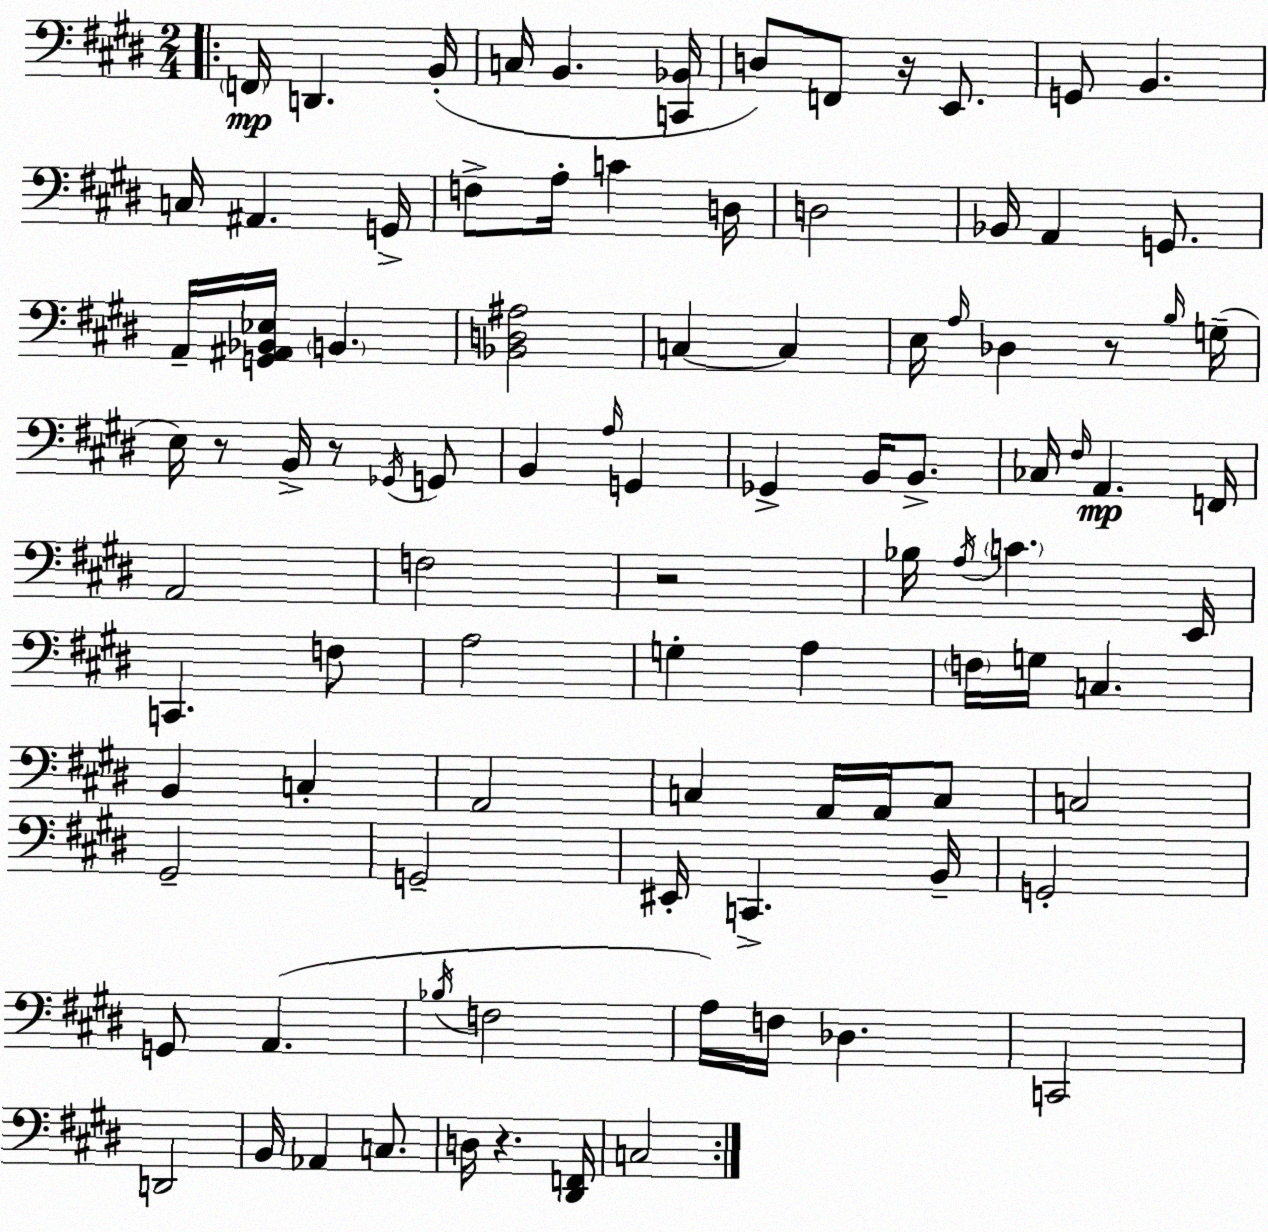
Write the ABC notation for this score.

X:1
T:
M:2/4
L:1/8
K:E clef=bass
|: !mp!=F,,/2 =D,,3 (.B,,/2 | =C,/2 B,,3 [=C,,_B,,]/2 | =D,) =F,, z/2 E,,3/2 | =G,, B,,3 |
=C,/2 ^A,,3 !accent!=G,,/2 | !accent!=F, .A,/2 =C2 =D,/2 | =D,4 | _B,,/2 A,,2 =G,,3/2 |
!tenuto!A,,/2 [=G,,^A,,_B,,_E,]/2 =B,,3 | [_B,,=D,^A,]4 | =C,2- =C,2 | E,/2 {A,/2} _D,2 z {B,/2} (!tenuto!=G,/2 |
E,/2) z !accent!B,,/2 z {/_G,,/2} =G,, | B,,2 {A,/2} =G,,2 | !accent!_G,,2 B,,/2 !accent!B,,3/2 | _C,/2 {F,/2} !mp!A,,3 =F,,/2 |
A,,4 | =F,4 | z4 | _B,/2 {/A,/2} =C3 E,,/2 |
=C,,3 =F, | A,4 | .=G,2 A,2 | =F,/2 =G,/2 =C,3 |
B,,2 .=C,2 | A,,4 | =C,2 A,,/2 A,,/2 =C, | =C,4 |
!tenuto!G,,4 | !tenuto!=G,,4 | .^E,,/2 !accent!=C,,3 !tenuto!B,,/2 | .=G,,4 |
=G,, (A,,3 | {/_B,/2} =F,4 | A,/2) =F,/2 _D,3 | =C,,4 |
=D,,4 | B,,/2 _A,,2 =C,3/2 | =D,/2 z3 [^D,,=F,,]/2 | =C,4 :|